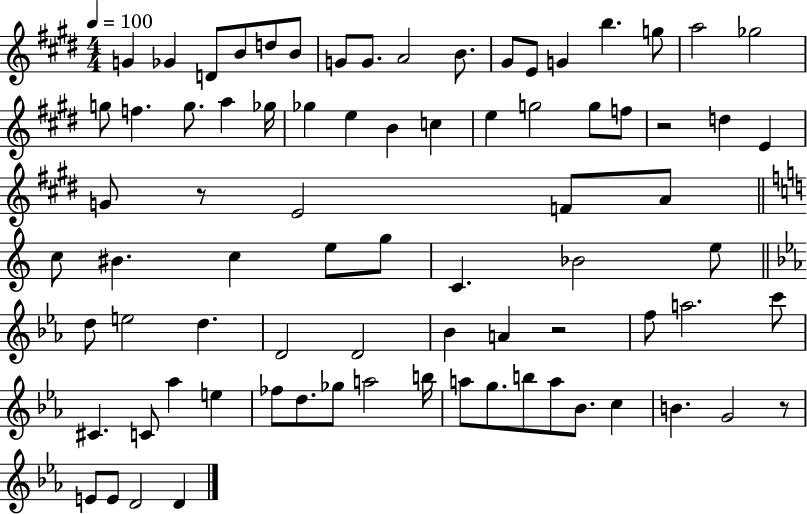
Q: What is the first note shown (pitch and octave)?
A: G4